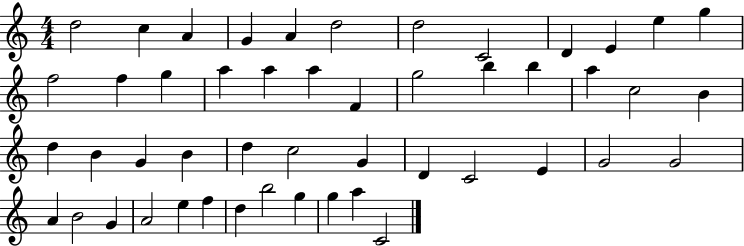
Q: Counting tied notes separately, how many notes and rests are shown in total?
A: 49